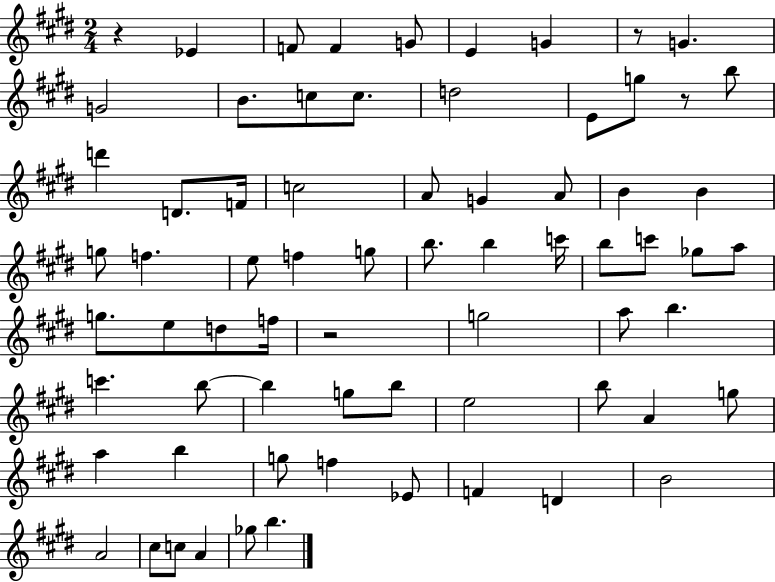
X:1
T:
M:2/4
L:1/8
K:E
z2 _E2 | =F =F2 =G | E2 =G2 | z =G3 |
=G4 | B3/2 =c =c3/2 | =d4 | E =g z b |
=d'2 =D3/2 =F/2 | =c4 | A =G2 A | B2 B2 |
=g =f3 | e =f2 =g | b3/2 b2 =c'/2 | b =c' _g a |
=g3/2 e =d =f/2 | z4 | =g4 | a b3 |
=c'3 b- | b2 =g b | e4 | b A2 =g |
a2 b2 | =g =f2 _E | =F2 =D2 | B4 |
A4 | c =c A2 | _g b3 |]